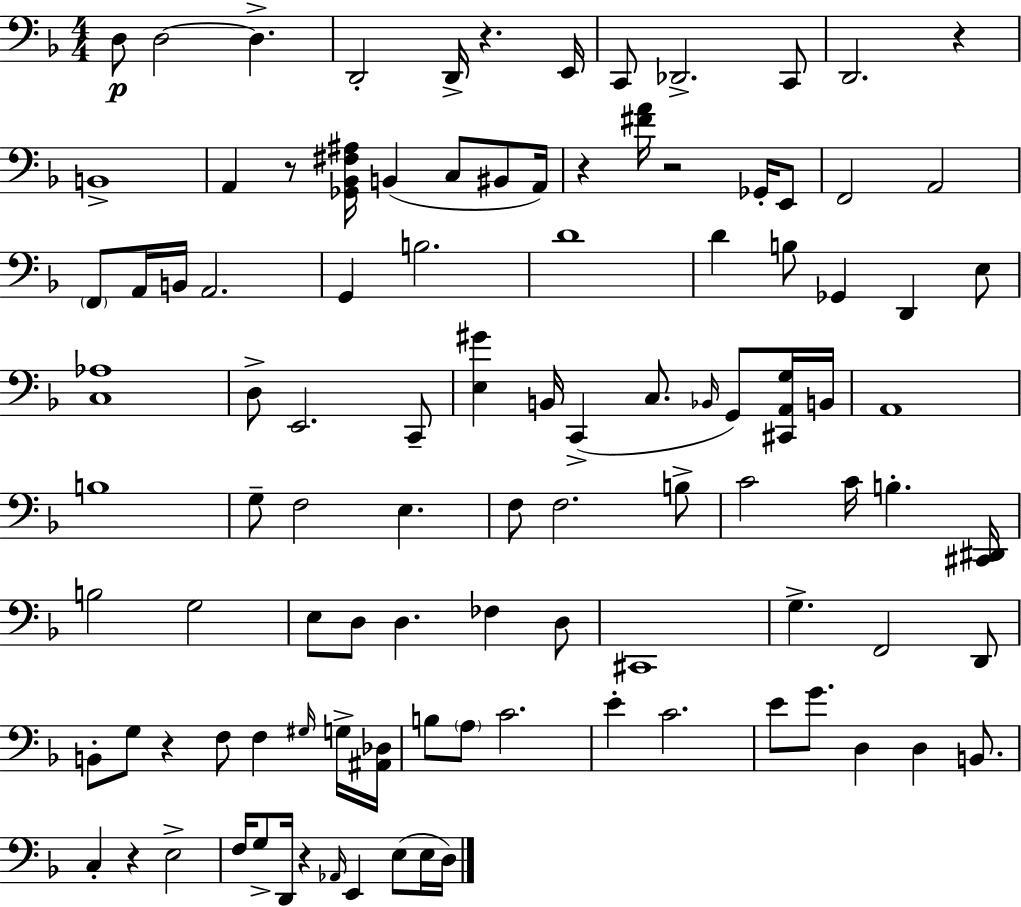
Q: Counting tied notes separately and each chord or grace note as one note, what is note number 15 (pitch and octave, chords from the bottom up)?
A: C3